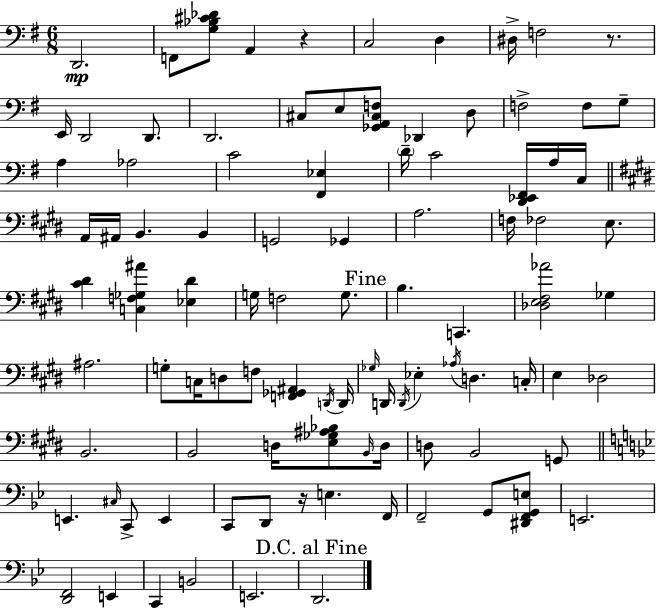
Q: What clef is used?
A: bass